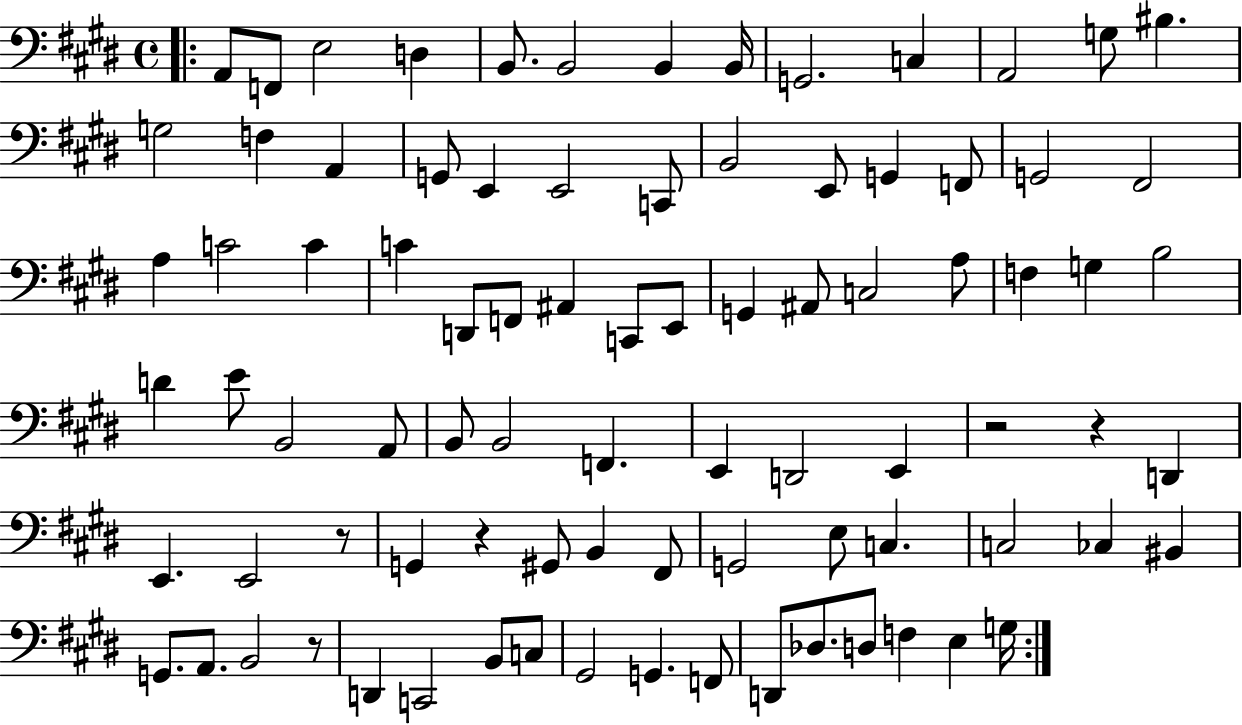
{
  \clef bass
  \time 4/4
  \defaultTimeSignature
  \key e \major
  \repeat volta 2 { \bar ".|:" a,8 f,8 e2 d4 | b,8. b,2 b,4 b,16 | g,2. c4 | a,2 g8 bis4. | \break g2 f4 a,4 | g,8 e,4 e,2 c,8 | b,2 e,8 g,4 f,8 | g,2 fis,2 | \break a4 c'2 c'4 | c'4 d,8 f,8 ais,4 c,8 e,8 | g,4 ais,8 c2 a8 | f4 g4 b2 | \break d'4 e'8 b,2 a,8 | b,8 b,2 f,4. | e,4 d,2 e,4 | r2 r4 d,4 | \break e,4. e,2 r8 | g,4 r4 gis,8 b,4 fis,8 | g,2 e8 c4. | c2 ces4 bis,4 | \break g,8. a,8. b,2 r8 | d,4 c,2 b,8 c8 | gis,2 g,4. f,8 | d,8 des8. d8 f4 e4 g16 | \break }
}